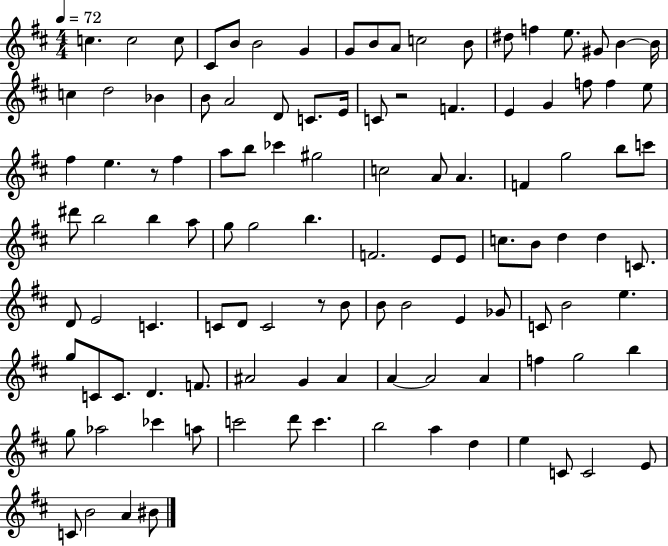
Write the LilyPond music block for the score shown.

{
  \clef treble
  \numericTimeSignature
  \time 4/4
  \key d \major
  \tempo 4 = 72
  c''4. c''2 c''8 | cis'8 b'8 b'2 g'4 | g'8 b'8 a'8 c''2 b'8 | dis''8 f''4 e''8. gis'8 b'4~ b'16 | \break c''4 d''2 bes'4 | b'8 a'2 d'8 c'8. e'16 | c'8 r2 f'4. | e'4 g'4 f''8 f''4 e''8 | \break fis''4 e''4. r8 fis''4 | a''8 b''8 ces'''4 gis''2 | c''2 a'8 a'4. | f'4 g''2 b''8 c'''8 | \break dis'''8 b''2 b''4 a''8 | g''8 g''2 b''4. | f'2. e'8 e'8 | c''8. b'8 d''4 d''4 c'8. | \break d'8 e'2 c'4. | c'8 d'8 c'2 r8 b'8 | b'8 b'2 e'4 ges'8 | c'8 b'2 e''4. | \break g''8 c'8 c'8. d'4. f'8. | ais'2 g'4 ais'4 | a'4~ a'2 a'4 | f''4 g''2 b''4 | \break g''8 aes''2 ces'''4 a''8 | c'''2 d'''8 c'''4. | b''2 a''4 d''4 | e''4 c'8 c'2 e'8 | \break c'8 b'2 a'4 bis'8 | \bar "|."
}